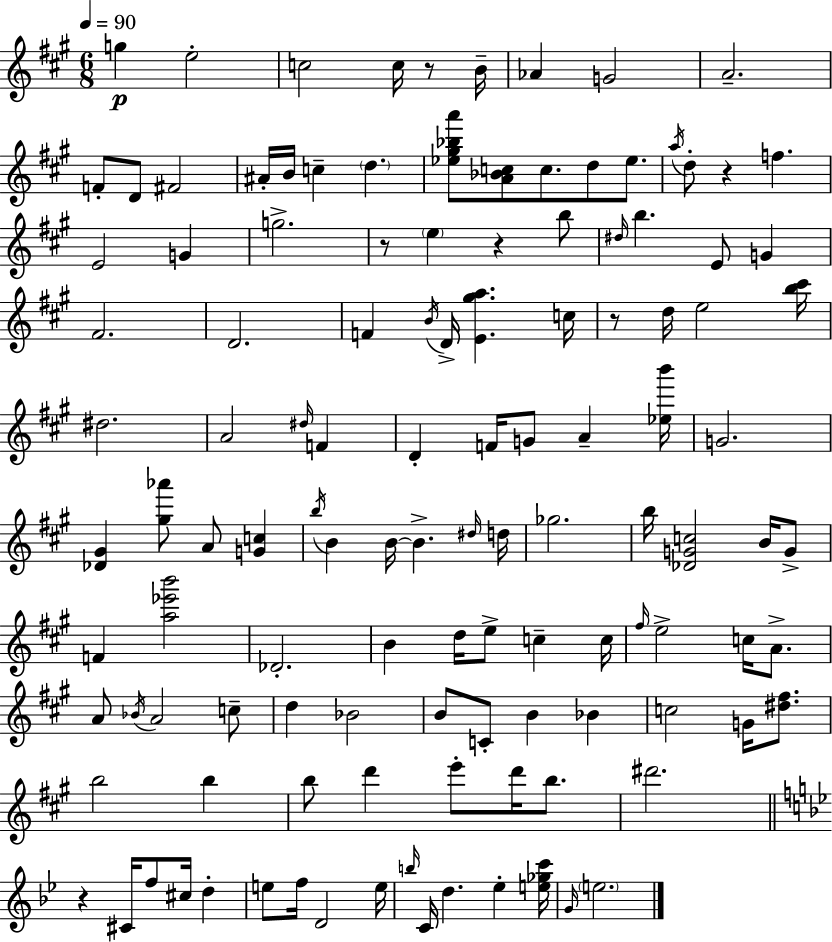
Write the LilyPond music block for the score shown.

{
  \clef treble
  \numericTimeSignature
  \time 6/8
  \key a \major
  \tempo 4 = 90
  g''4\p e''2-. | c''2 c''16 r8 b'16-- | aes'4 g'2 | a'2.-- | \break f'8-. d'8 fis'2 | ais'16-. b'16 c''4-- \parenthesize d''4. | <ees'' gis'' bes'' a'''>8 <a' bes' c''>8 c''8. d''8 ees''8. | \acciaccatura { a''16 } d''8-. r4 f''4. | \break e'2 g'4 | g''2.-> | r8 \parenthesize e''4 r4 b''8 | \grace { dis''16 } b''4. e'8 g'4 | \break fis'2. | d'2. | f'4 \acciaccatura { b'16 } d'16-> <e' gis'' a''>4. c''16 | r8 d''16 e''2 <b'' cis'''>16 | \break dis''2. | a'2 \grace { dis''16 } f'4 | d'4-. f'16 g'8 a'4-- <ees'' b'''>16 | g'2. | \break <des' gis'>4 <gis'' aes'''>8 a'8 <g' c''>4 | \acciaccatura { b''16 } b'4 b'16~ b'4.-> \grace { dis''16 } d''16 | ges''2. | b''16 <des' g' c''>2 b'16 g'8-> | \break f'4 <a'' ees''' b'''>2 | des'2.-. | b'4 d''16 e''8-> c''4-- c''16 | \grace { fis''16 } e''2-> c''16 a'8.-> | \break a'8 \acciaccatura { bes'16 } a'2 c''8-- | d''4 bes'2 | b'8 c'8-. b'4 bes'4 | c''2 g'16 <dis'' fis''>8. | \break b''2 b''4 | b''8 d'''4 e'''8-. d'''16 b''8. | dis'''2. | \bar "||" \break \key bes \major r4 cis'16 f''8 cis''16 d''4-. | e''8 f''16 d'2 e''16 | \grace { b''16 } c'16 d''4. ees''4-. <e'' ges'' c'''>16 | \grace { g'16 } \parenthesize e''2. | \break \bar "|."
}